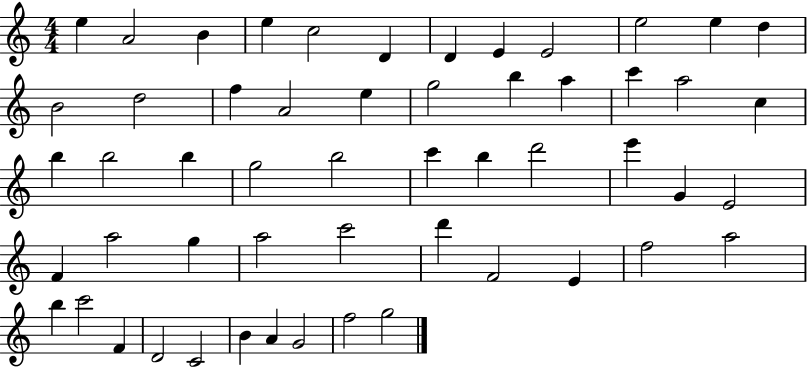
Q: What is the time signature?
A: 4/4